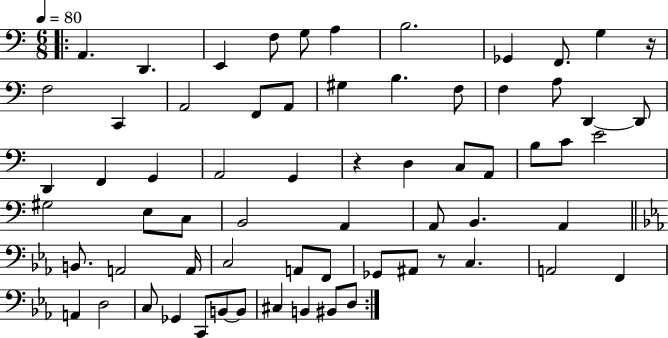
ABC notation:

X:1
T:
M:6/8
L:1/8
Q:1/4=80
K:C clef=bass
|: A,,3 D,,3 | E,,2 F, G, A,2 | B,6 | _G,,2 F,,3/2 =G,2 z/2 |
F,4 C,,2 | A,,4 F,, A,, | ^G,2 B,3 F, | F,2 A, D,,2- D,, |
D,,2 F,,2 G,,2 | A,,4 G,,2 | z2 D,2 C, A,, | B, C E4 |
^G,4 E, C, | B,,4 A,,2 | A,, B,,3 A,,2 ||
K:Cm clef=bass
=B,,3/2 =A,,4 =A,,/2 | C,4 =A,, F,, | _G,, ^A,, z C,3 | =A,,4 F,,2 |
=A,,2 D,4 | C, _G,,2 C,, =B,,- =B,, | ^C,2 =B,,2 ^B,, D, :|